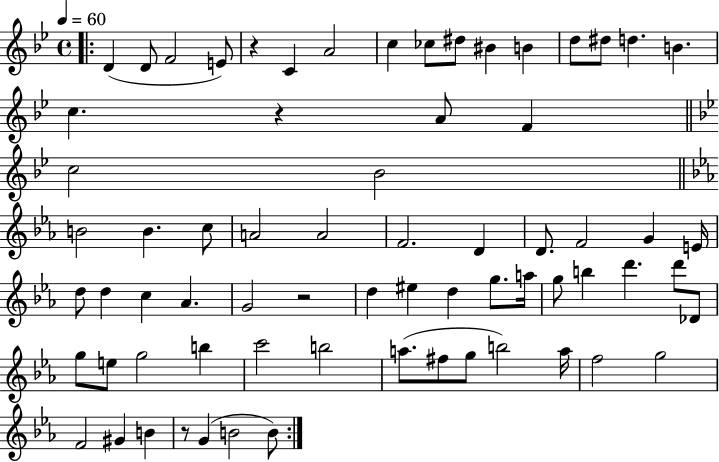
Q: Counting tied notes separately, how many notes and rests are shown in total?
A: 69